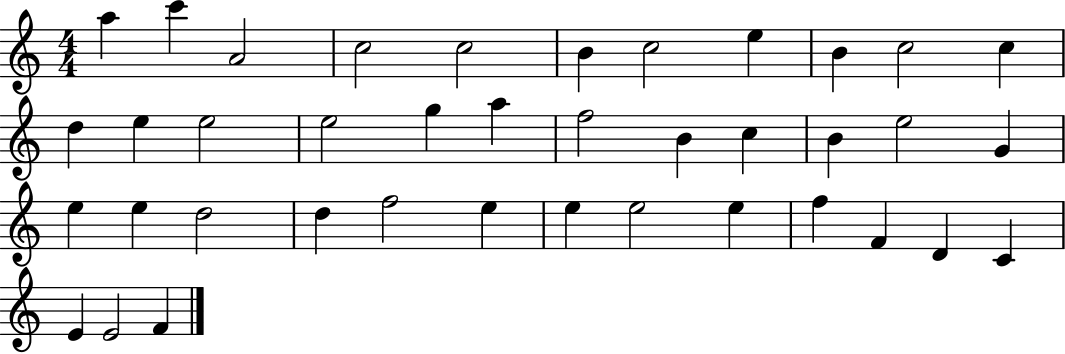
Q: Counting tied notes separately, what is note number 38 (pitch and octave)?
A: E4